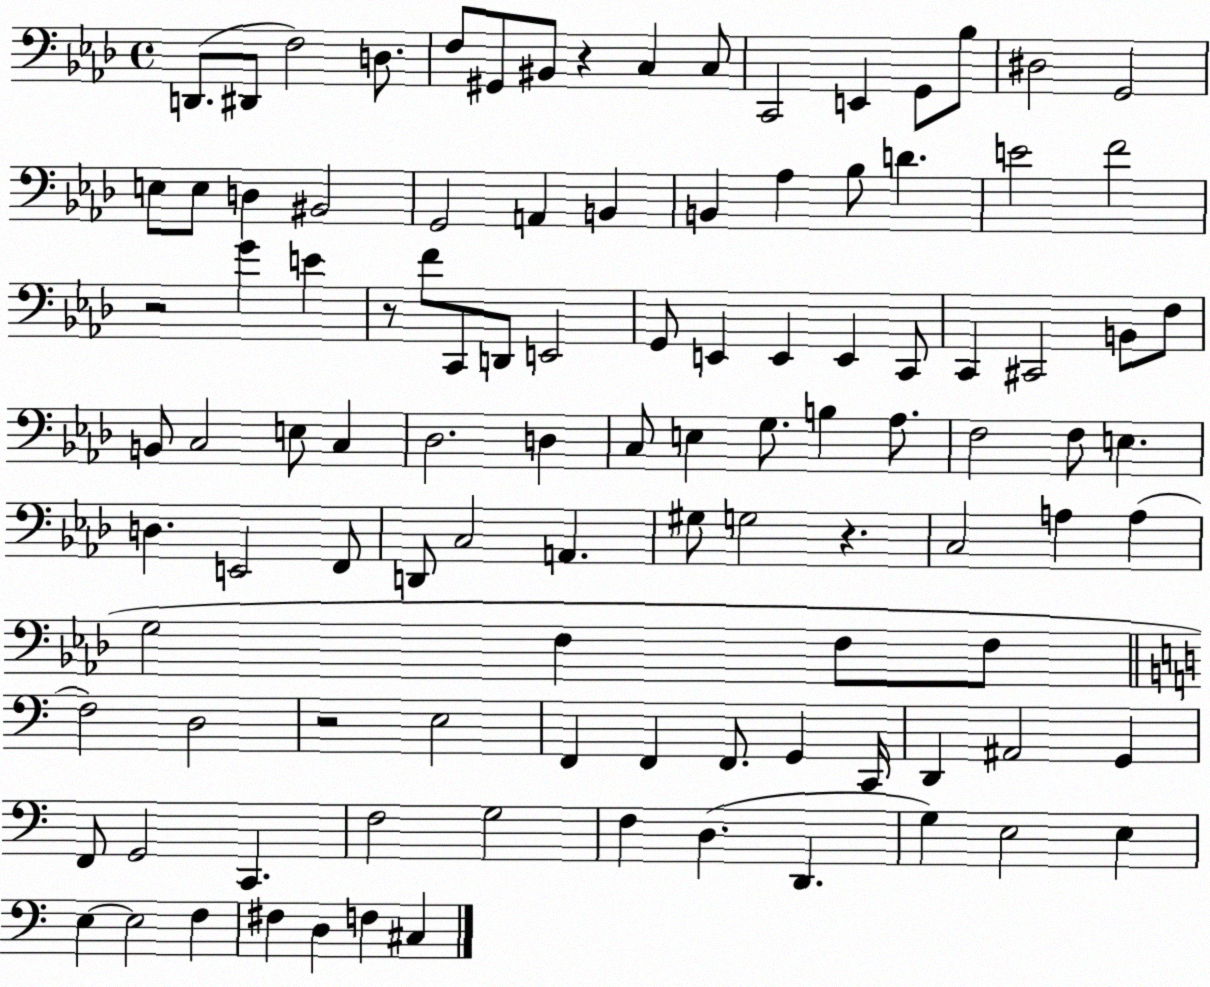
X:1
T:
M:C
L:1/8
K:Ab clef=bass
(=D,,3/2 ^D,, F,4) =D,3/2 | F, ^G,, ^B,, z2 C,2 C, | C,,4 =E,,2 G,, B, | ^D,4 G,,4 |
=E, =E, =D,2 ^B,,4 | G,,4 =A,,2 =B,,2 | =B,,2 A,2 _B, =D3 | =E4 F4 |
z4 G2 =E2 | z F C,, =D,, =E,,4 | G,, =E,,2 =E,,2 =E,,2 C,, | C,,2 ^C,,4 =B,, F, |
=B,, C,4 =E, C,2 | D,6 =D,2 | C, =E,2 G,3/2 =B,2 A,3/2 | F,4 F, =E,3 |
=D,3 =E,,4 F,, | =D,, C,4 =A,,3 | ^G, =G,4 z3 | C,4 =A,2 (=A,2 |
G,4 F,2 F, F, ||
K:Am clef=bass
F,4) D,4 | z4 E,4 | F,,2 F,,2 F,,3/2 G,,2 C,,/2 | D,,2 ^A,,4 G,,2 |
F,, G,,4 C,,3 | F,4 G,4 | F,2 (D,3 D,,3 | G,2) E,4 E,2 |
E,2- E,4 F,2 | ^F,2 D,2 =F,2 ^C,2 |]